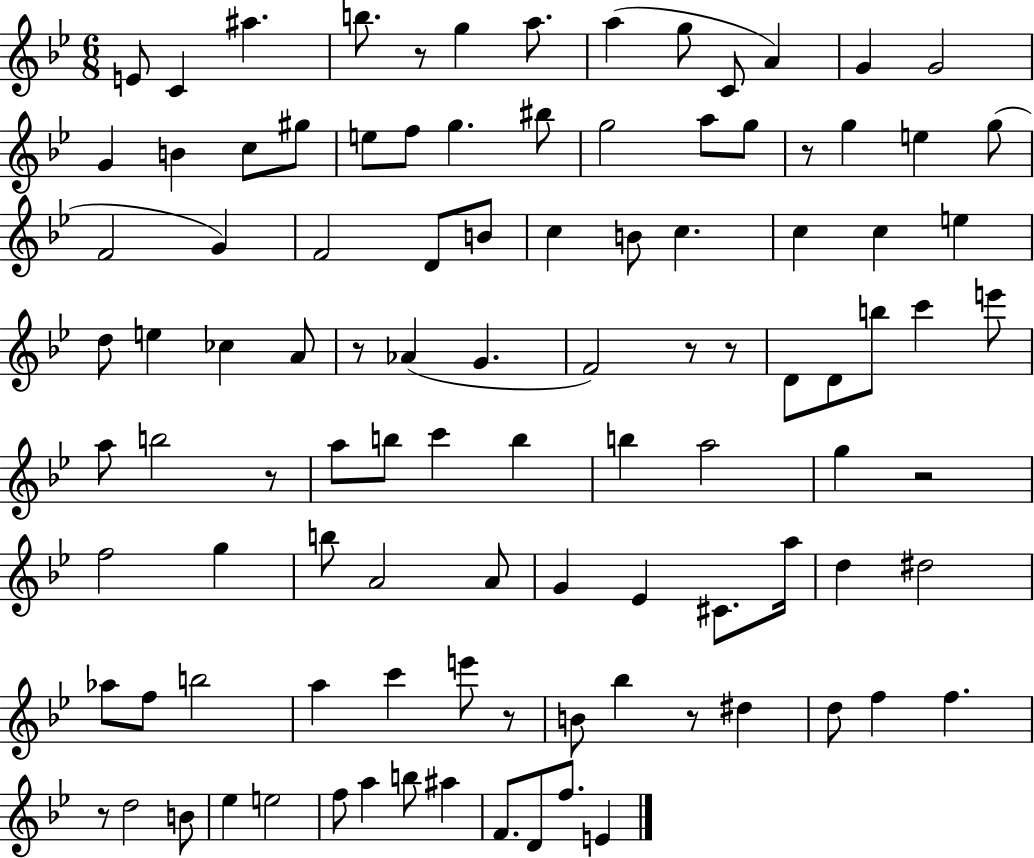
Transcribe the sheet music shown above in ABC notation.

X:1
T:
M:6/8
L:1/8
K:Bb
=E C2 ^a3 | =b3/2 z g2 a3/2 | (a2 g C A2) | G2 G4 |
G2 =B2 c ^g | =e f g3 ^b | g4 a g | z g2 =e2 (g |
F4 G2) | F4 D =B | c2 =B c3 | c2 c2 =e2 |
d =e2 _c2 A | z (_A2 G3 | F4) z z | D D =b c'2 =e' |
a =b4 z | a =b c'2 =b2 | =b2 a4 | g2 z4 |
f4 g2 | =b A4 A | G2 E2 ^C3/2 a/2 | d2 ^d4 |
_a f =b4 | a2 c'2 =e' z | =B _b2 z ^d2 | d f2 f3 |
z d4 =B | e2 =e4 | f a2 =b ^a2 | F3/2 D f3/2 =E2 |]